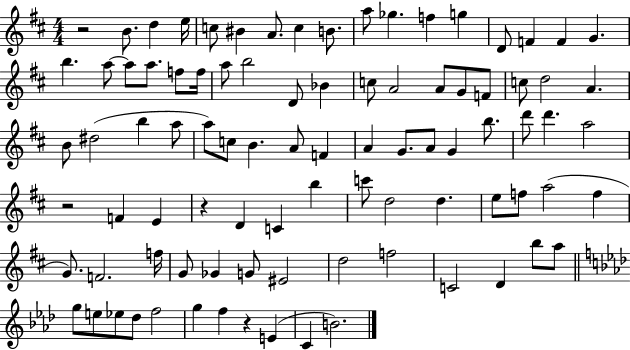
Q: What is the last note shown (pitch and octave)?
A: B4